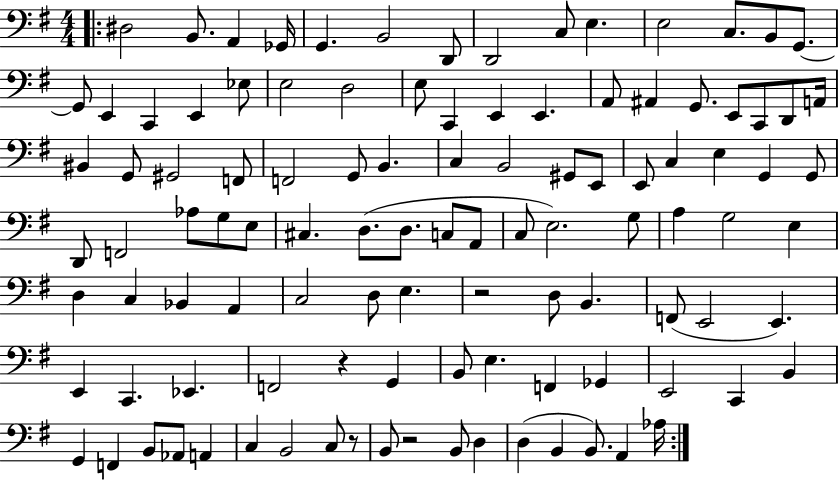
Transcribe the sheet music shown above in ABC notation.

X:1
T:
M:4/4
L:1/8
K:G clef=bass
|: ^D,4 B,,3/2 A,,2 _G,,/2 | G,,3 B,,4 D,, | D,,4 C, E,3 | E,4 C,3/2 B,, G,,3/2- |
G,, E,,2 C,,2 E,,2 _E, | E,4 D,4 | E, C,,2 E,,2 E,,3 | A,, ^A,,2 G,,3/2 E,, C,, D,, =A,,/2 |
^B,,2 G,, ^G,,4 =F,, | =F,,4 G,, B,,3 | C,2 B,,4 ^G,, E,, | E,, C,2 E,2 G,,2 G,, |
D,, =F,,4 _A, G, E, | ^C,3 (D,3/2 D,3/2 =C, A,, | C, E,6) G, | A,2 G,4 E,2 |
D,2 C,2 _B,,2 A,,2 | C,4 D, E,3 | z4 D, B,,3 | (=F,, E,,4 E,,3) |
E,,2 C,,3 _E,,3 | =F,,4 z2 G,,2 | B,, E,3 =F,,2 _G,,2 | E,,4 C,,2 B,,2 |
G,,2 =F,,2 B,, _A,, =A,,2 | C,2 B,,4 C, z | B,, z4 B,, D,2 | (D,2 B,,2 B,,3/2) A,,2 _A,/2 :|